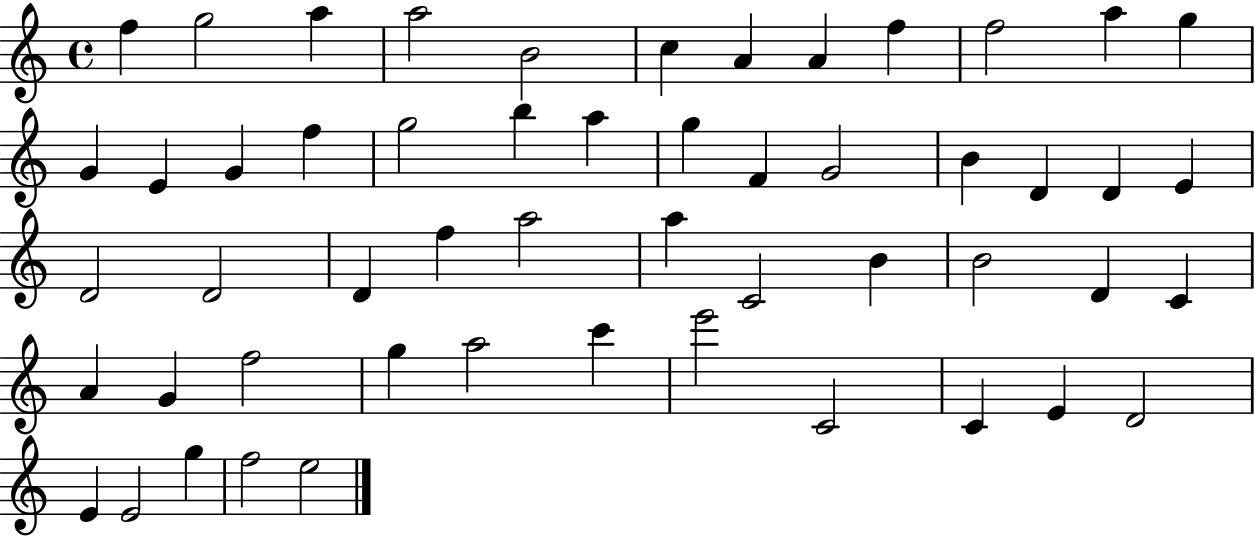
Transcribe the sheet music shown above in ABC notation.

X:1
T:
M:C
L:1/8
K:C
f2 g4 a2 | a4 B4 | c2 A2 A2 f2 | f4 a2 g2 |
G2 E2 G2 f2 | g4 b2 a2 | g2 F2 G4 | B2 D2 D2 E2 |
D4 D4 | D2 f2 a4 | a2 C4 B2 | B4 D2 C2 |
A2 G2 f4 | g2 a4 c'2 | e'4 C4 | C2 E2 D4 |
E2 E4 g2 | f4 e4 |]